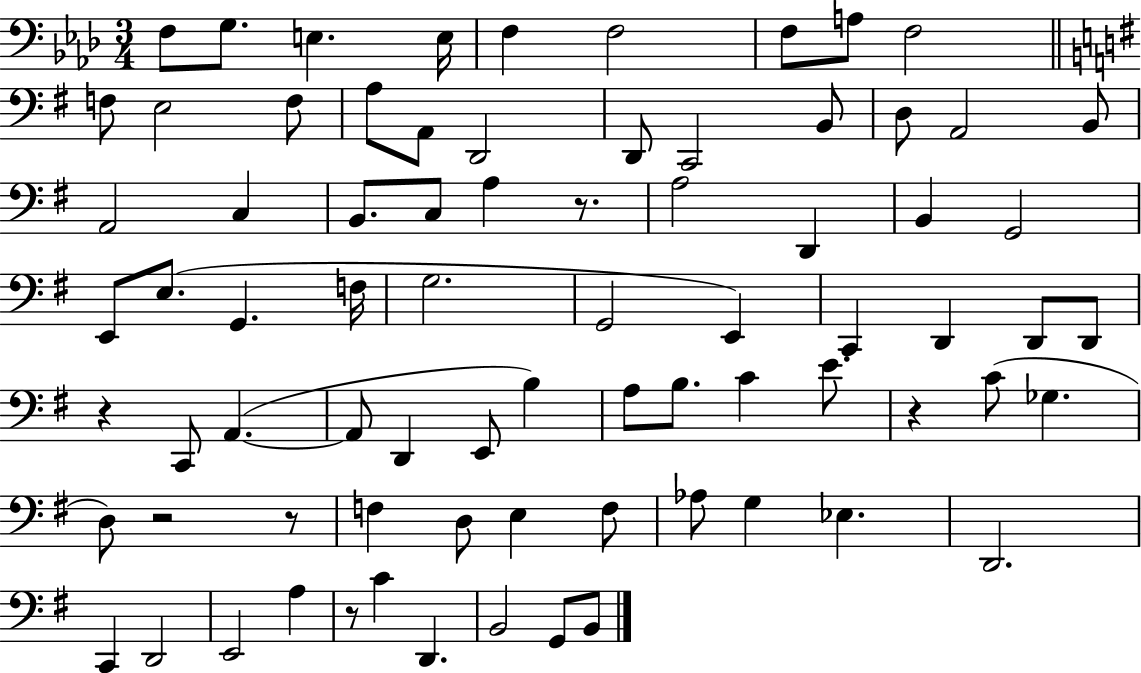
F3/e G3/e. E3/q. E3/s F3/q F3/h F3/e A3/e F3/h F3/e E3/h F3/e A3/e A2/e D2/h D2/e C2/h B2/e D3/e A2/h B2/e A2/h C3/q B2/e. C3/e A3/q R/e. A3/h D2/q B2/q G2/h E2/e E3/e. G2/q. F3/s G3/h. G2/h E2/q C2/q D2/q D2/e D2/e R/q C2/e A2/q. A2/e D2/q E2/e B3/q A3/e B3/e. C4/q E4/e. R/q C4/e Gb3/q. D3/e R/h R/e F3/q D3/e E3/q F3/e Ab3/e G3/q Eb3/q. D2/h. C2/q D2/h E2/h A3/q R/e C4/q D2/q. B2/h G2/e B2/e